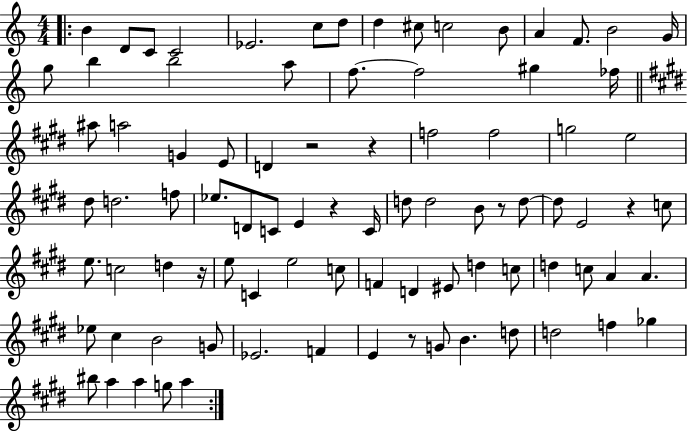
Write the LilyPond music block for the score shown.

{
  \clef treble
  \numericTimeSignature
  \time 4/4
  \key c \major
  \repeat volta 2 { \bar ".|:" b'4 d'8 c'8 c'2 | ees'2. c''8 d''8 | d''4 cis''8 c''2 b'8 | a'4 f'8. b'2 g'16 | \break g''8 b''4 b''2 a''8 | f''8.~ f''2 gis''4 fes''16 | \bar "||" \break \key e \major ais''8 a''2 g'4 e'8 | d'4 r2 r4 | f''2 f''2 | g''2 e''2 | \break dis''8 d''2. f''8 | ees''8. d'8 c'8 e'4 r4 c'16 | d''8 d''2 b'8 r8 d''8~ | d''8 e'2 r4 c''8 | \break e''8. c''2 d''4 r16 | e''8 c'4 e''2 c''8 | f'4 d'4 eis'8 d''4 c''8 | d''4 c''8 a'4 a'4. | \break ees''8 cis''4 b'2 g'8 | ees'2. f'4 | e'4 r8 g'8 b'4. d''8 | d''2 f''4 ges''4 | \break bis''8 a''4 a''4 g''8 a''4 | }
}